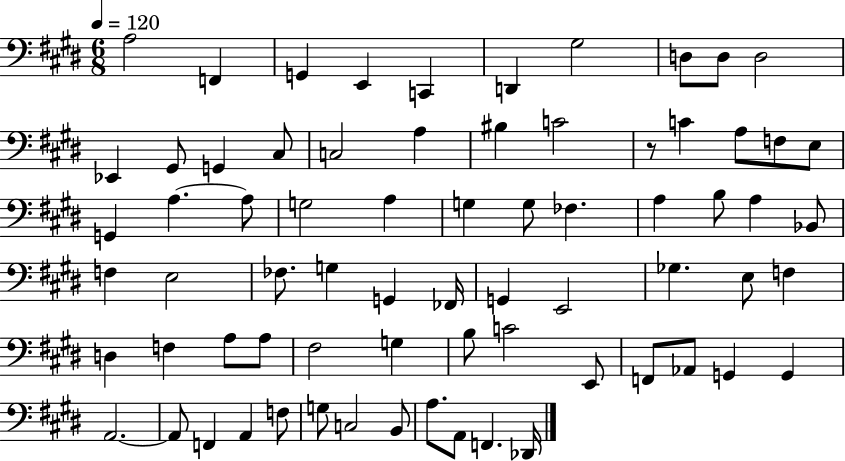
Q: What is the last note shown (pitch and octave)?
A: Db2